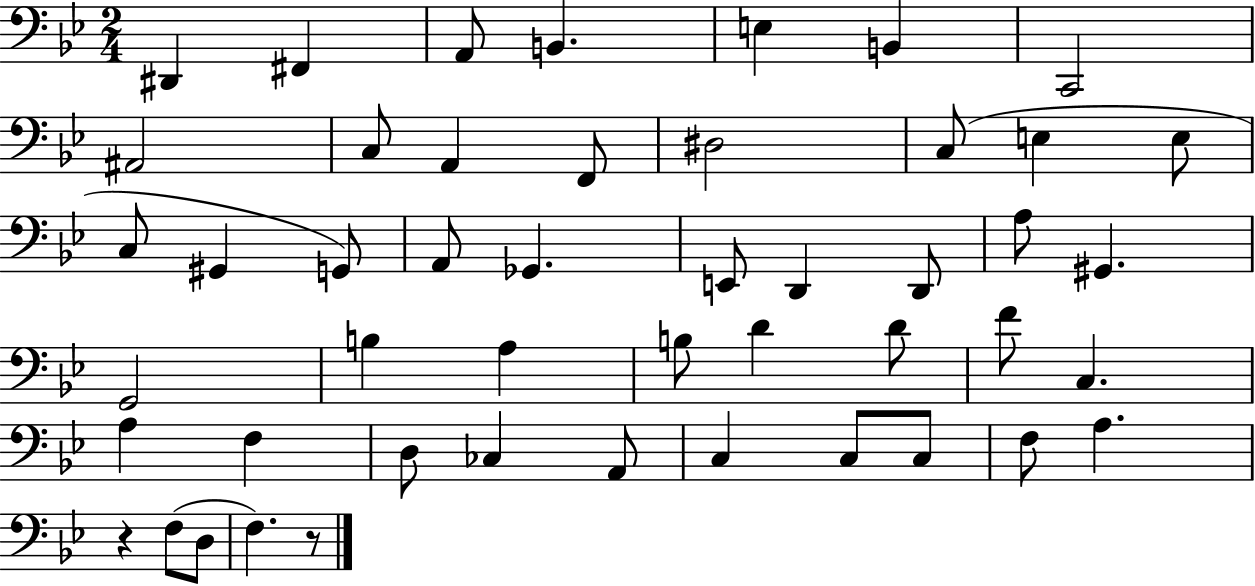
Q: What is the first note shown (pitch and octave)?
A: D#2